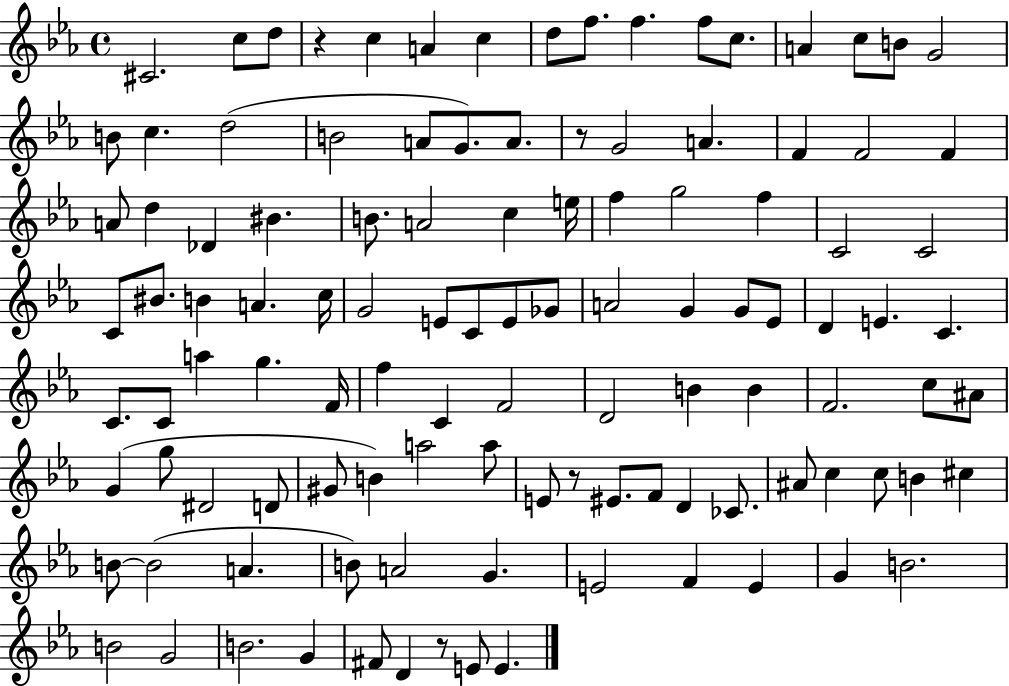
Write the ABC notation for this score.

X:1
T:
M:C
L:1/8
K:Eb
^C6 =c d | z2 c2 =A2 c2 | d f3/2 f3 f c3/2 | =A2 c =B G4 |
=B c3 (d4 | =B4 =A G3/2) =A3/2 | z G4 =A3 | F2 F4 F2 |
=A d2 _D2 ^B3 | =B3/2 =A4 c2 =e/2 | f2 g4 f2 | C4 C4 |
C ^B3/2 =B2 =A3 c/2 | G4 =E C =E _G | =A4 G2 G E | D2 =E3 C3 |
C3/2 C =a2 g3 F/2 | f2 C2 F4 | D4 =B2 =B2 | F6 c ^A |
(G2 g ^D4 =D | ^G =B2) =a4 =a | =E z ^E3/2 F D2 _C3/2 | ^A c2 c =B2 ^c2 |
=B- (=B4 =A3 | =B) =A4 G3 | =E4 F2 =E2 | G2 =B6 |
=B4 G4 | =B6 G2 | ^F D2 z =E =E3 |]